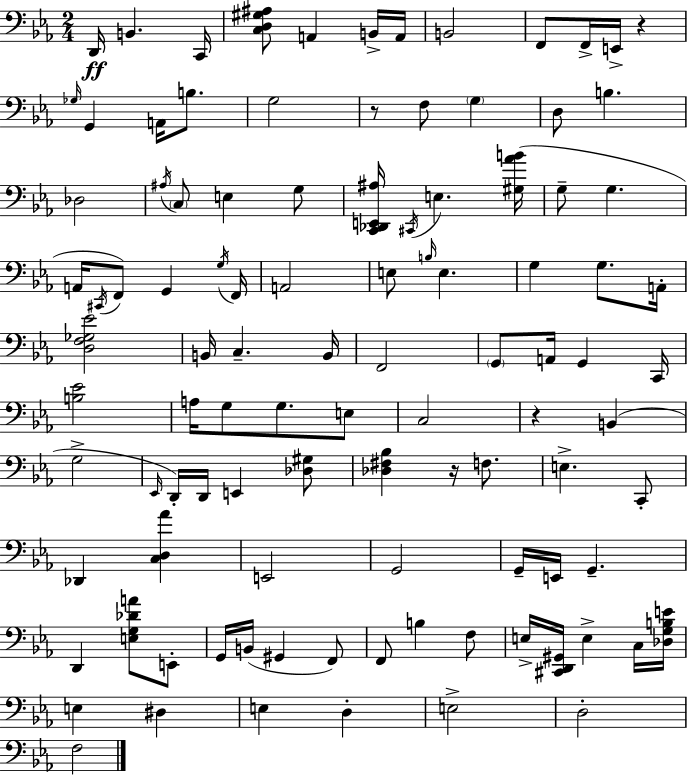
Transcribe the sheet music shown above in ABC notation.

X:1
T:
M:2/4
L:1/8
K:Eb clef=bass
!ff!D,,/2 =B,,3 C,,/2 | [C,D,^G,^A,] =A,,2 !accent!=B,,/2 =A,,/2 | =B,,4 | F,, !accent!F,,/2 !accent!=E,,/2 z2 |
{_G,/2} =G,,2 =A,,/2 =B,3/2 | G,4 | z F, G,2 | D, =B,3 |
_D,4 | {/^A,/2} C, =E,2 G, | [C,,_D,,=E,,^A,]/2 {/^C,,/2} =E,3 ([^G,_A=B]/2 | !tenuto!G, G,3 |
=A,,/2 {/^C,,/2} F,,) G,,2 {/G,/2} F,,/2 | =A,,4 | =E, {=B,/2} =E,3 | G,2 G,3/2 .=A,,/2 |
[D,F,_G,E]4 | =B,,/2 !tenuto!C,3 =B,,/2 | F,,4 | G,, =A,,/2 G,,2 C,,/2 |
[=B,E]4 | =A,/2 G, G,3/2 =E, | C,4 | z2 (=B,,2 |
!accent!G,4 | {E,,/2} .D,,/2) D,,/2 =E,,2 [_D,^G,] | [_D,^F,B,]2 z/2 =F,3/2 | !accent!=E,3 .C,, |
_D,,2 [C,=D,A]2 | =E,,4 | G,,4 | !tenuto!G,,/2 =E,,/2 !tenuto!G,,3 |
D,,2 [=E,G,_D=A] .=E,, | G,,/2 (=B,,/2 ^G,,2 F,,) | F,, =B,2 F, | !accent!=E,/2 [^C,,D,,^G,,]/2 !accent!=E,2 =C,/2 [_D,=G,=B,=E]/2 |
=E,2 ^D,2 | =E,2 .D,2 | !accent!=E,4 | .D,4 |
F,4 |]